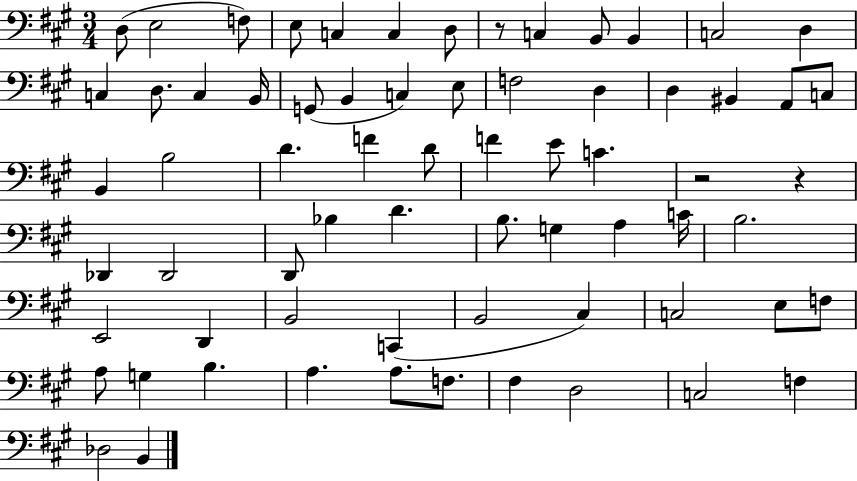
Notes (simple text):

D3/e E3/h F3/e E3/e C3/q C3/q D3/e R/e C3/q B2/e B2/q C3/h D3/q C3/q D3/e. C3/q B2/s G2/e B2/q C3/q E3/e F3/h D3/q D3/q B#2/q A2/e C3/e B2/q B3/h D4/q. F4/q D4/e F4/q E4/e C4/q. R/h R/q Db2/q Db2/h D2/e Bb3/q D4/q. B3/e. G3/q A3/q C4/s B3/h. E2/h D2/q B2/h C2/q B2/h C#3/q C3/h E3/e F3/e A3/e G3/q B3/q. A3/q. A3/e. F3/e. F#3/q D3/h C3/h F3/q Db3/h B2/q